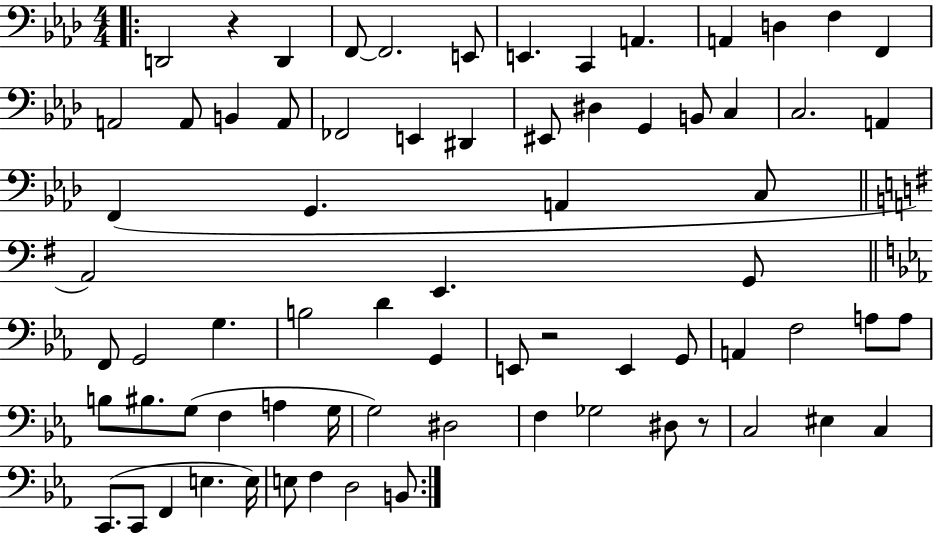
{
  \clef bass
  \numericTimeSignature
  \time 4/4
  \key aes \major
  \repeat volta 2 { \bar ".|:" d,2 r4 d,4 | f,8~ f,2. e,8 | e,4. c,4 a,4. | a,4 d4 f4 f,4 | \break a,2 a,8 b,4 a,8 | fes,2 e,4 dis,4 | eis,8 dis4 g,4 b,8 c4 | c2. a,4 | \break f,4( g,4. a,4 c8 | \bar "||" \break \key g \major a,2) e,4. g,8 | \bar "||" \break \key c \minor f,8 g,2 g4. | b2 d'4 g,4 | e,8 r2 e,4 g,8 | a,4 f2 a8 a8 | \break b8 bis8. g8( f4 a4 g16 | g2) dis2 | f4 ges2 dis8 r8 | c2 eis4 c4 | \break c,8.( c,8 f,4 e4. e16) | e8 f4 d2 b,8 | }
}